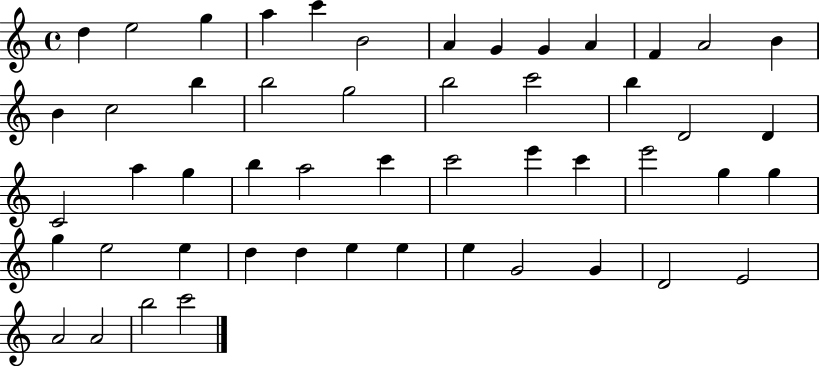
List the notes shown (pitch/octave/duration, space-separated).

D5/q E5/h G5/q A5/q C6/q B4/h A4/q G4/q G4/q A4/q F4/q A4/h B4/q B4/q C5/h B5/q B5/h G5/h B5/h C6/h B5/q D4/h D4/q C4/h A5/q G5/q B5/q A5/h C6/q C6/h E6/q C6/q E6/h G5/q G5/q G5/q E5/h E5/q D5/q D5/q E5/q E5/q E5/q G4/h G4/q D4/h E4/h A4/h A4/h B5/h C6/h